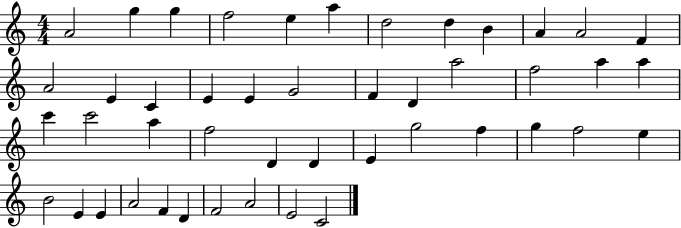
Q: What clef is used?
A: treble